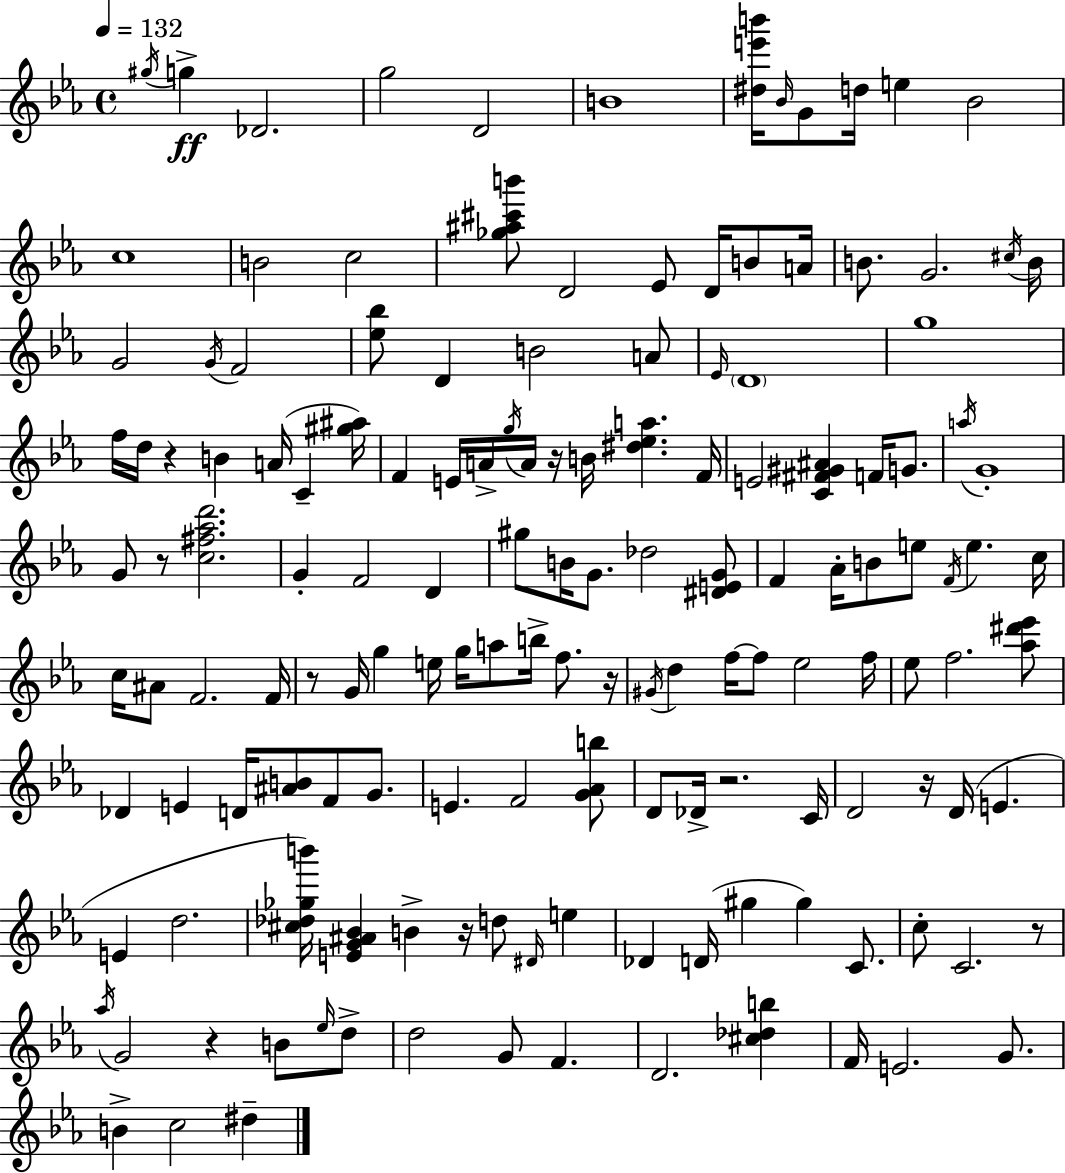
{G#5/s} G5/q Db4/h. G5/h D4/h B4/w [D#5,E6,B6]/s {Bb4/s} G4/e D5/s E5/q Bb4/h C5/w B4/h C5/h [Gb5,A#5,C#6,B6]/e D4/h Eb4/e D4/s B4/e A4/s B4/e. G4/h. {C#5/s} B4/s G4/h {G4/s} F4/h [Eb5,Bb5]/e D4/q B4/h A4/e {Eb4/s} D4/w G5/w F5/s D5/s R/q B4/q A4/s C4/q [G#5,A#5]/s F4/q E4/s A4/s {G5/s} A4/s R/s B4/s [D#5,Eb5,A5]/q. F4/s E4/h [C4,F#4,G#4,A#4]/q F4/s G4/e. {A5/s} G4/w G4/e R/e [C5,F#5,Ab5,D6]/h. G4/q F4/h D4/q G#5/e B4/s G4/e. Db5/h [D#4,E4,G4]/e F4/q Ab4/s B4/e E5/e {F4/s} E5/q. C5/s C5/s A#4/e F4/h. F4/s R/e G4/s G5/q E5/s G5/s A5/e B5/s F5/e. R/s {G#4/s} D5/q F5/s F5/e Eb5/h F5/s Eb5/e F5/h. [Ab5,D#6,Eb6]/e Db4/q E4/q D4/s [A#4,B4]/e F4/e G4/e. E4/q. F4/h [G4,Ab4,B5]/e D4/e Db4/s R/h. C4/s D4/h R/s D4/s E4/q. E4/q D5/h. [C#5,Db5,Gb5,B6]/s [E4,G4,A#4,Bb4]/q B4/q R/s D5/e {D#4/s} E5/q Db4/q D4/s G#5/q G#5/q C4/e. C5/e C4/h. R/e {Ab5/s} G4/h R/q B4/e {Eb5/s} D5/e D5/h G4/e F4/q. D4/h. [C#5,Db5,B5]/q F4/s E4/h. G4/e. B4/q C5/h D#5/q